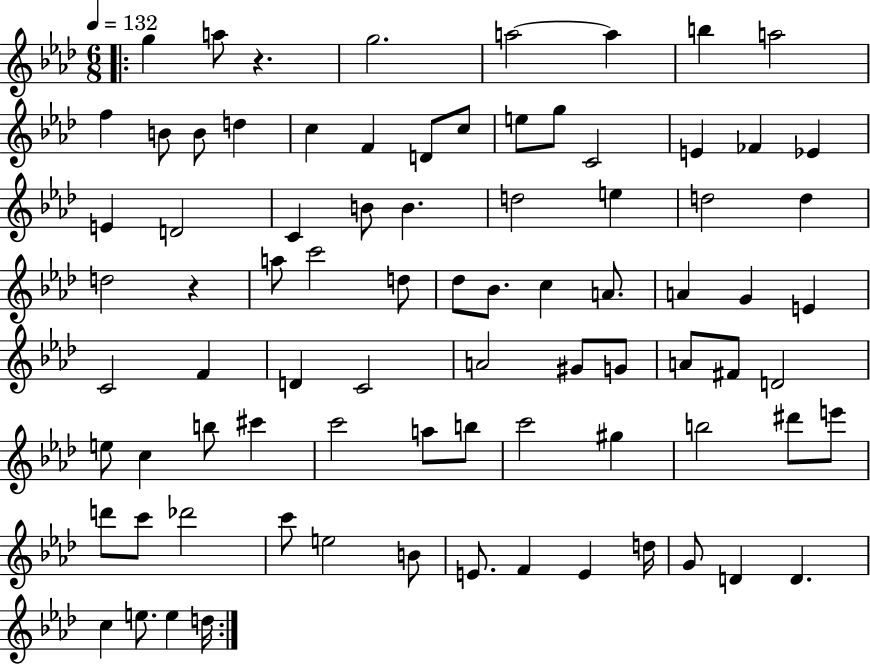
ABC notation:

X:1
T:
M:6/8
L:1/8
Q:1/4=132
K:Ab
|: g2 =a z3 | g6 | =a4- =a2 | =b2 =a4 |
f2 =B =B =d2 | c2 F2 =D c | =e g C4 | =E2 _F2 _E2 |
=E2 =D4 | C2 =B =B3 | =d4 =e2 | =d4 =d2 |
=d4 z2 | =a c'4 =d | d B3/2 c2 =A3/2 | =A2 G2 =E2 |
C4 F2 | =D2 C4 | =A4 ^G =G | =A ^F =D4 |
=e c2 =b ^c'2 | c'4 =a =b | c'4 ^g2 | =b4 ^d' =e' |
=d' c' _d'4 | c' =e4 =B | =E3/2 F2 =E2 =d/2 | G =D2 =D3 |
c2 =e3/2 =e2 =d/2 :|